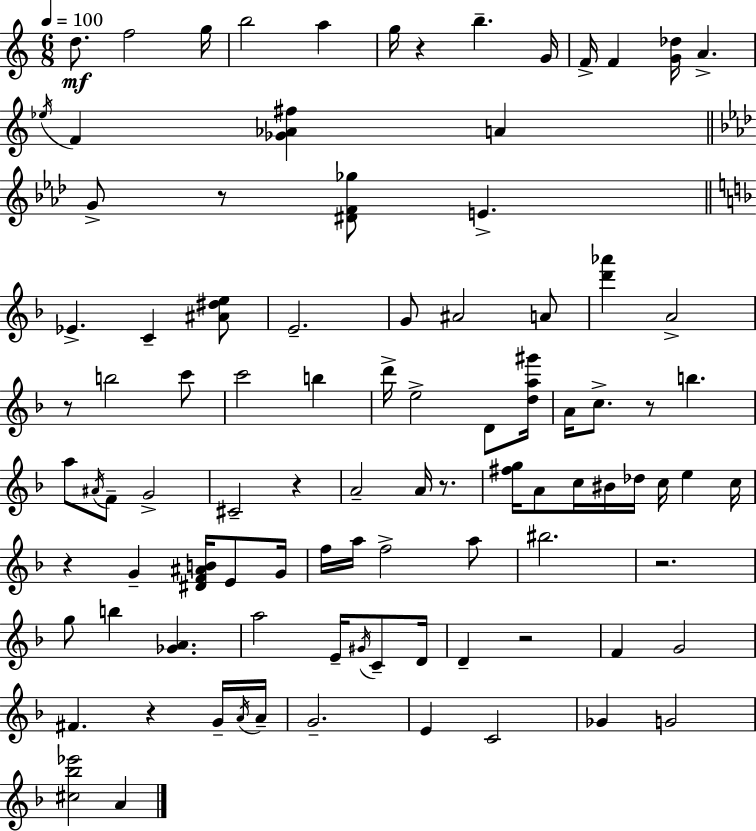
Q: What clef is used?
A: treble